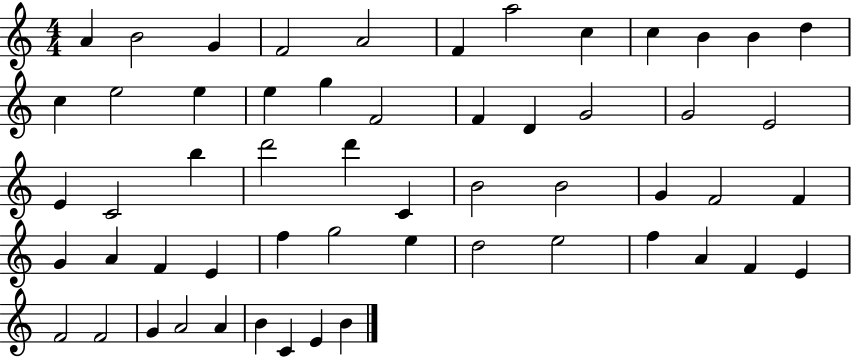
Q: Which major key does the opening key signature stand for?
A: C major